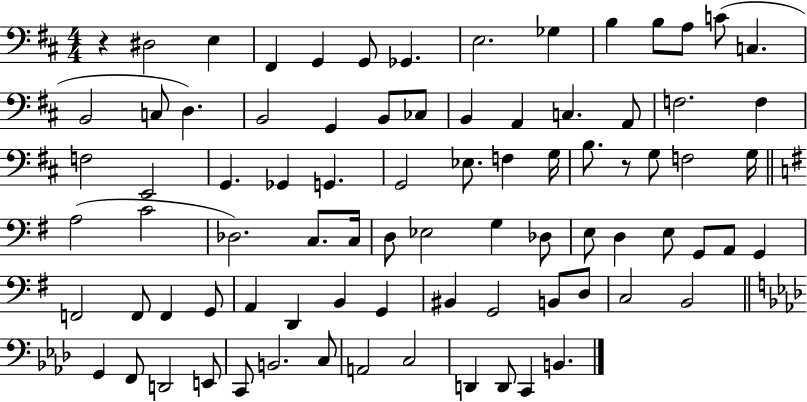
{
  \clef bass
  \numericTimeSignature
  \time 4/4
  \key d \major
  r4 dis2 e4 | fis,4 g,4 g,8 ges,4. | e2. ges4 | b4 b8 a8 c'8( c4. | \break b,2 c8 d4.) | b,2 g,4 b,8 ces8 | b,4 a,4 c4. a,8 | f2. f4 | \break f2 e,2 | g,4. ges,4 g,4. | g,2 ees8. f4 g16 | b8. r8 g8 f2 g16 | \break \bar "||" \break \key g \major a2( c'2 | des2.) c8. c16 | d8 ees2 g4 des8 | e8 d4 e8 g,8 a,8 g,4 | \break f,2 f,8 f,4 g,8 | a,4 d,4 b,4 g,4 | bis,4 g,2 b,8 d8 | c2 b,2 | \break \bar "||" \break \key f \minor g,4 f,8 d,2 e,8 | c,8 b,2. c8 | a,2 c2 | d,4 d,8 c,4 b,4. | \break \bar "|."
}